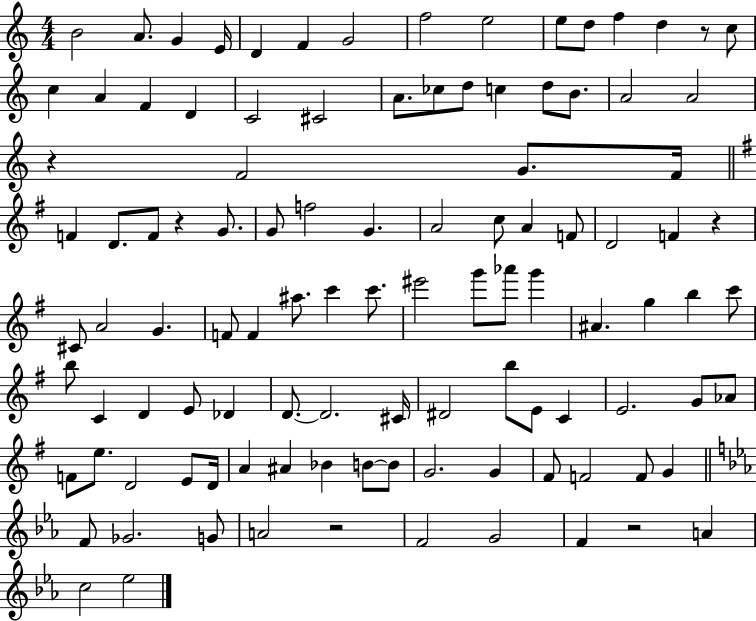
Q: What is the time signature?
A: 4/4